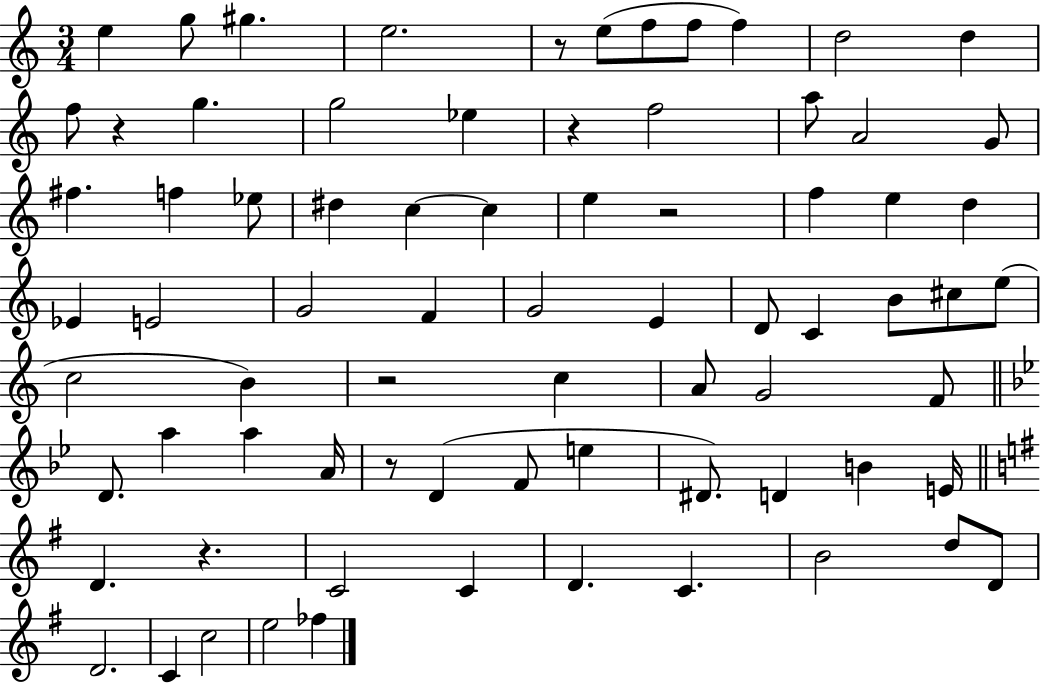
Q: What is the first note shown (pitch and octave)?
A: E5